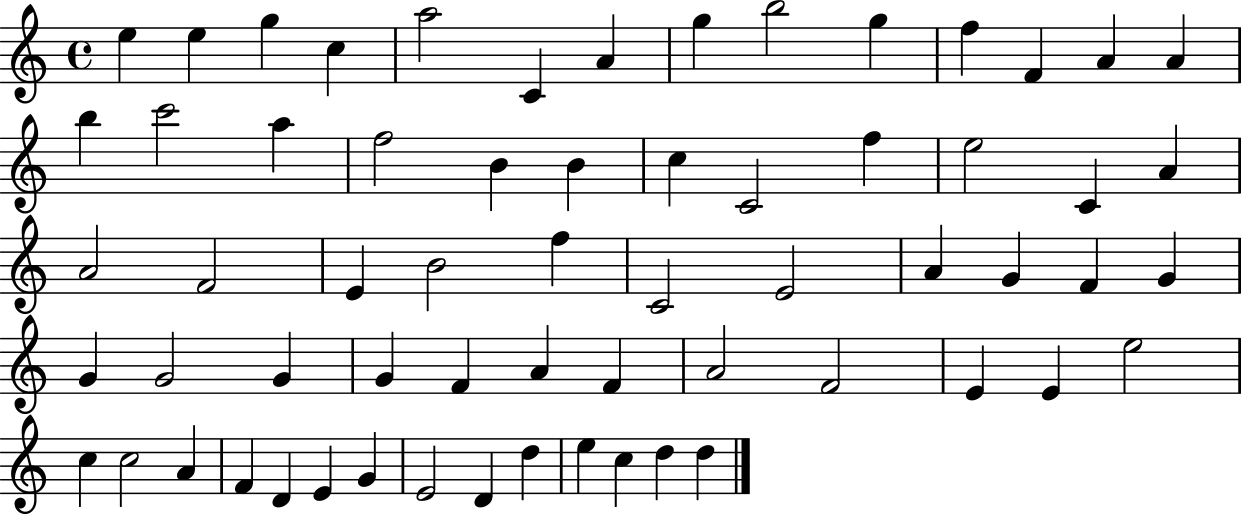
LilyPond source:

{
  \clef treble
  \time 4/4
  \defaultTimeSignature
  \key c \major
  e''4 e''4 g''4 c''4 | a''2 c'4 a'4 | g''4 b''2 g''4 | f''4 f'4 a'4 a'4 | \break b''4 c'''2 a''4 | f''2 b'4 b'4 | c''4 c'2 f''4 | e''2 c'4 a'4 | \break a'2 f'2 | e'4 b'2 f''4 | c'2 e'2 | a'4 g'4 f'4 g'4 | \break g'4 g'2 g'4 | g'4 f'4 a'4 f'4 | a'2 f'2 | e'4 e'4 e''2 | \break c''4 c''2 a'4 | f'4 d'4 e'4 g'4 | e'2 d'4 d''4 | e''4 c''4 d''4 d''4 | \break \bar "|."
}